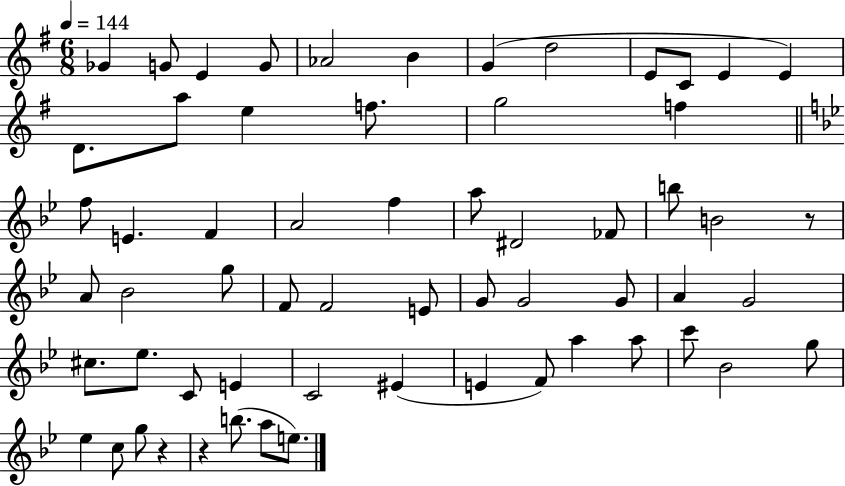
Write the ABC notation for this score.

X:1
T:
M:6/8
L:1/8
Q:1/4=144
K:G
_G2 =G E2 =G | _A4 B2 | (G2 d4 | E C E2 E2) |
D3/2 a e2 =f3/2 | g4 =f2 ||
K:Bb
f =E3 F2 | A4 f2 | a ^D4 _F | =b =B4 z |
A B4 g | F F4 =E | G G4 G | A2 G4 |
^c3/2 e3/2 =C =E2 | C4 (^E2 | =E2 F) a2 a | c' B4 g |
e2 c g z2 | z2 (=b3/2 a =e3/2) |]